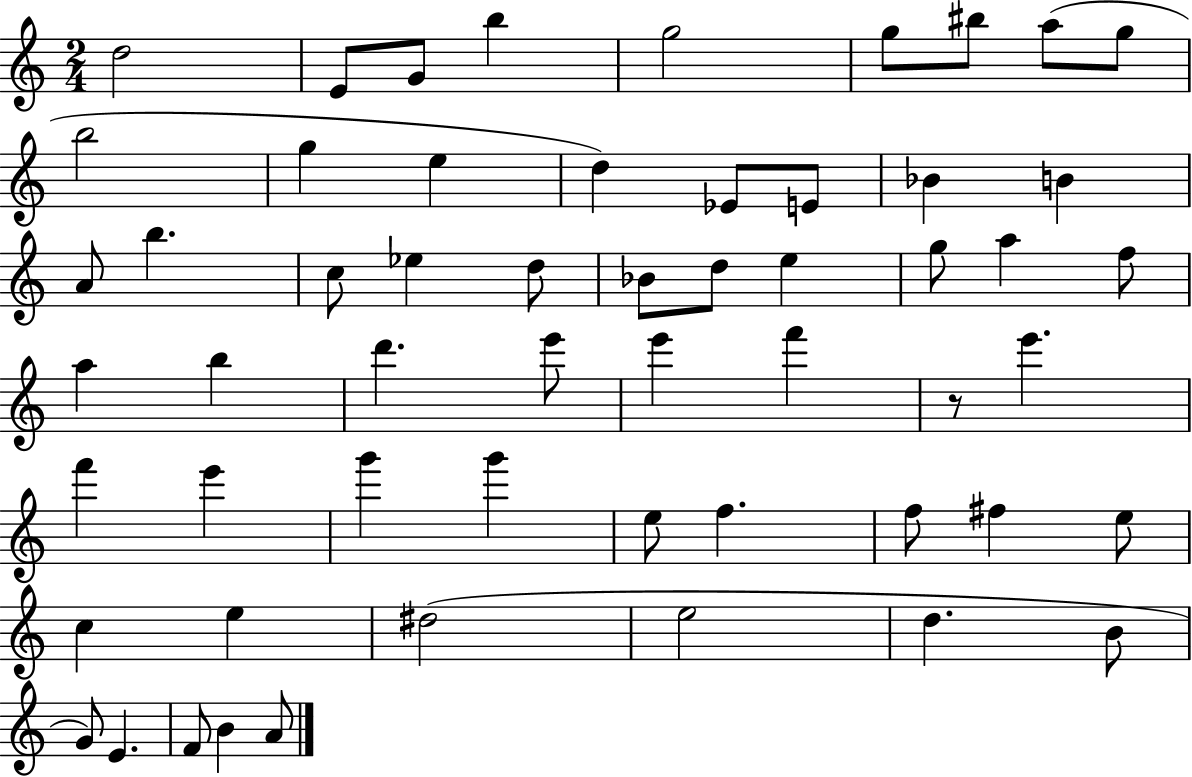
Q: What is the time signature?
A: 2/4